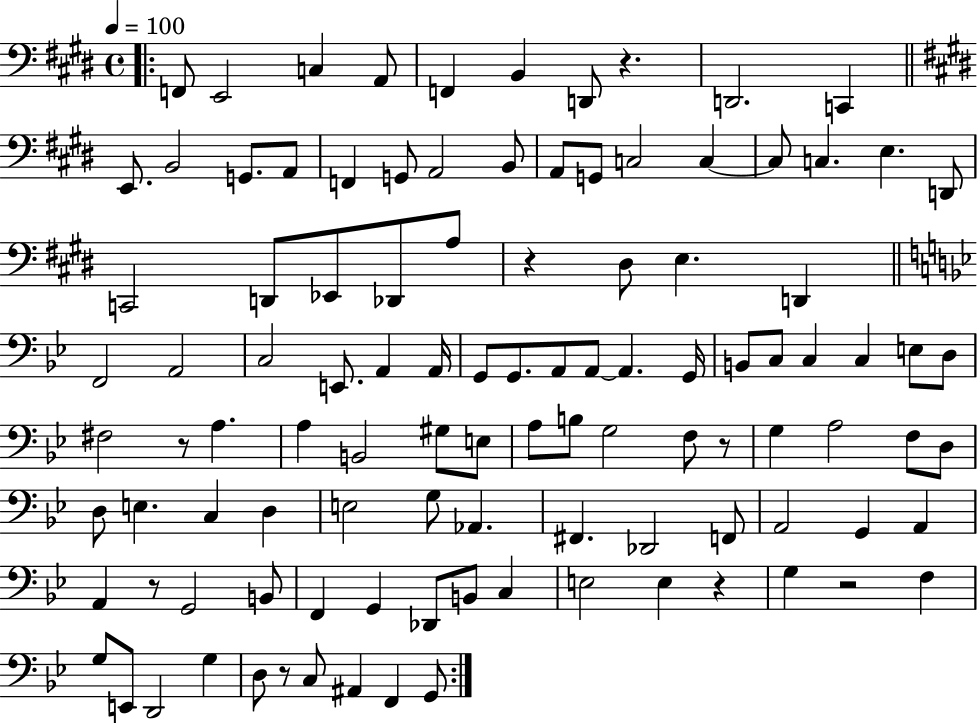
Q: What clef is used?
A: bass